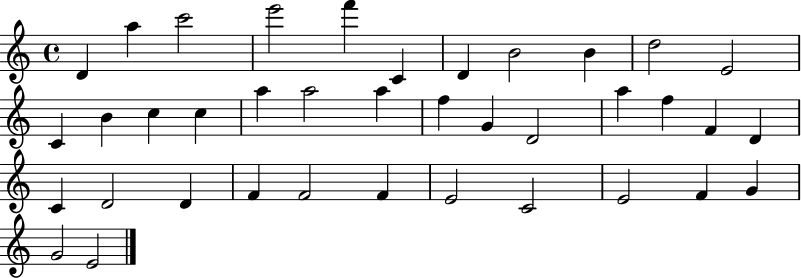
X:1
T:
M:C
L:1/8
K:C
D2 a2 c'4 | e'4 f'2 C2 | D2 B4 B2 | d4 E4 |
C2 B2 c2 c2 | a2 a4 a2 | f2 G2 D4 | a2 f2 F2 D2 |
C2 D4 D2 | F2 F4 F2 | E4 C4 | E4 F2 G2 |
G4 E4 |]